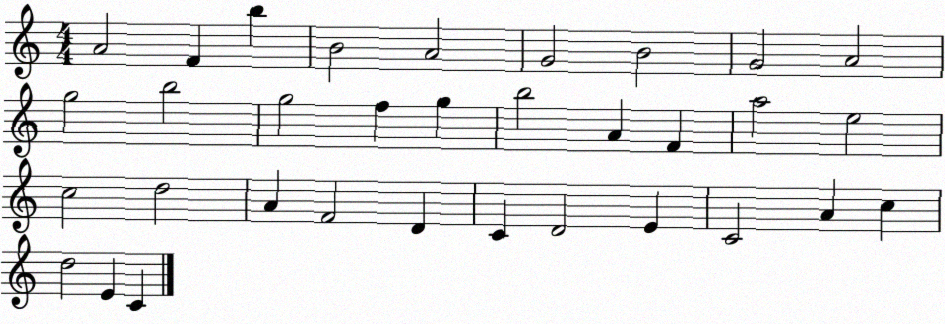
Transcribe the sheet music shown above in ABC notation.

X:1
T:
M:4/4
L:1/8
K:C
A4 F2 b2 | B4 A4 | G4 B4 | G4 A4 |
g4 b4 | g4 f2 g2 | b4 A2 F2 | a4 e4 |
c4 d4 | A2 F4 D2 | C2 D4 E2 | C4 A2 c2 |
d4 E2 C2 |]